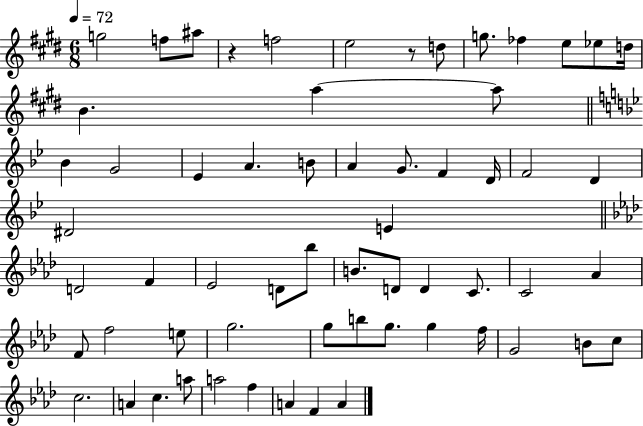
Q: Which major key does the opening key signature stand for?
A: E major